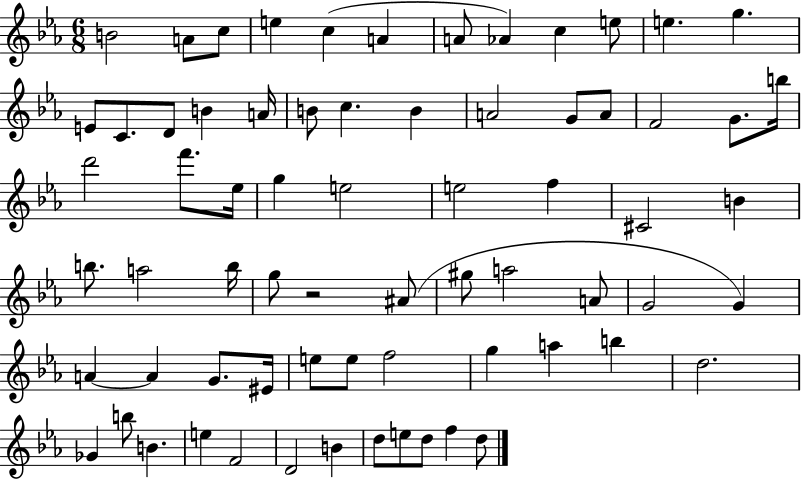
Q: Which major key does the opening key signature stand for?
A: Eb major